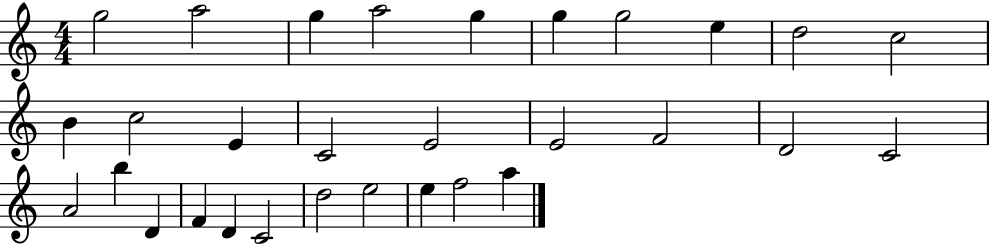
G5/h A5/h G5/q A5/h G5/q G5/q G5/h E5/q D5/h C5/h B4/q C5/h E4/q C4/h E4/h E4/h F4/h D4/h C4/h A4/h B5/q D4/q F4/q D4/q C4/h D5/h E5/h E5/q F5/h A5/q